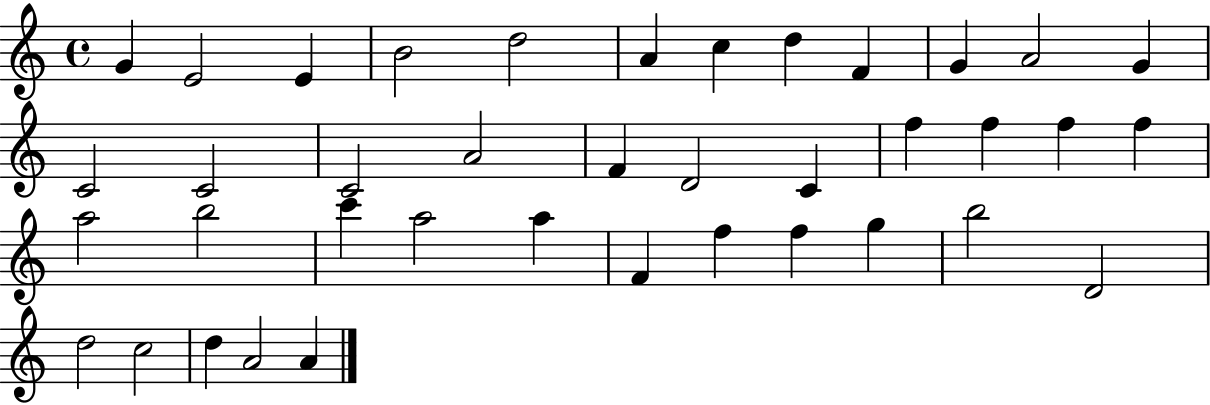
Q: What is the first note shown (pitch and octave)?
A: G4